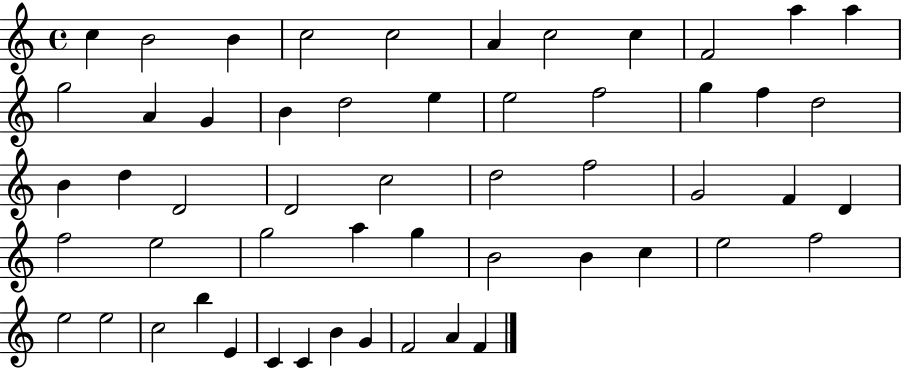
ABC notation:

X:1
T:
M:C
L:1/8
K:C
c2 B4 B2 | c4 c4 | A2 c4 c2 | F4 a2 a2 |
g4 A2 G2 | B2 d4 e2 | e4 f4 | g2 f2 d4 |
B2 d2 D4 | D4 c4 | d4 f4 | G4 F2 D2 |
f4 e4 | g4 a2 g2 | B4 B2 c2 | e4 f4 |
e4 e4 | c4 b2 E2 | C2 C2 B2 G2 | F4 A2 F2 |]